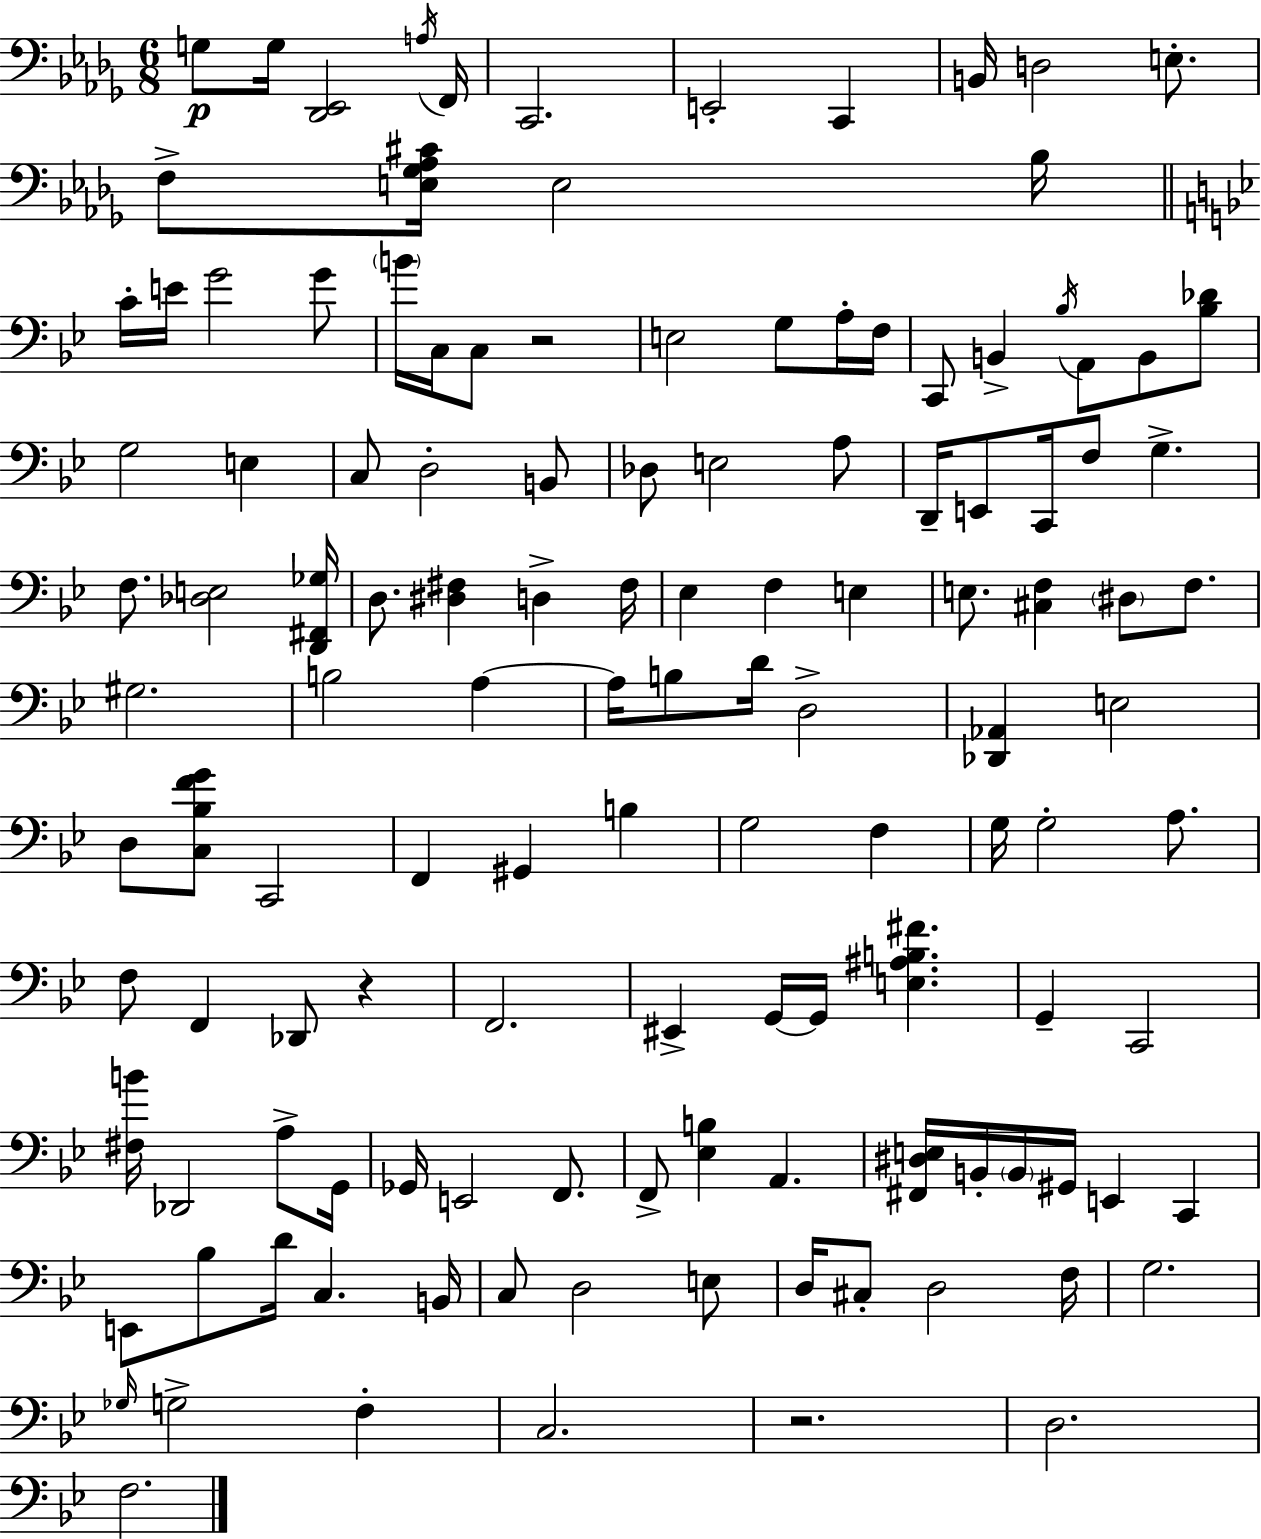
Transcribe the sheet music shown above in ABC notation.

X:1
T:
M:6/8
L:1/8
K:Bbm clef=bass
!p!=G, =G,/2 [D,,E,,]4 {/=A,/2} F,,/2 | C,,6 | .=E,,4 C,,2 | =B,,/2 =D,4 .=E,3/2 |
!accent!F, [=E,G,A,^C]/2 =E,4 B,/2 ||
K:Gm clef=bass
.C/2 =E/2 G4 G | =B/2 C,/2 C, z4 | =E,4 G, .A,/2 F,/2 | C,, !accent!=B,,2 {/_B,/2} A,, =B,, [_B,_D] |
G,4 =E,2 | C, .D,4 =B,, | _D, =E,4 A, | !tenuto!D,,/2 =E,, C,,/2 F, !accent!G,3 |
F,3/2 [_D,=E,]4 [=D,,^F,,_G,]/2 | D,3/2 [^D,^F,]2 !accent!=D,2 ^F,/2 | E,2 F,2 =E,2 | =E,3/2 [^C,F,]2 ^D, F,3/2 |
^G,6 | =B,4 A,2- | A,/2 =B, D/2 !accent!D,4 | [_D,,_A,,]2 =E,4 |
D, [C,B,FG] C,,4 | F,,2 ^G,,2 =B,2 | G,4 F,2 | G,/2 .G,4 A,3/2 |
F, F,,2 _D,, z2 | F,,6 | !accent!^E,,2 G,,/2- G,,/2 [=E,^A,=B,^F]3 | !tenuto!G,,2 C,,4 |
[^F,=B]/2 _D,,4 !accent!A, G,,/2 | _G,,/2 =E,,4 F,,3/2 | !accent!F,, [E,=B,]2 A,,3 | [^F,,^D,=E,]/2 .=B,,/2 =B,,/2 ^G,,/2 =E,,2 C,,2 |
=E,, B, D/2 C,3 =B,,/2 | C, D,4 =E, | D,/2 .^C, D,4 F,/2 | G,6 |
{_G,/2} !accent!=G,4 .F,2 | C,6 | z6 | D,6 |
F,6 |]